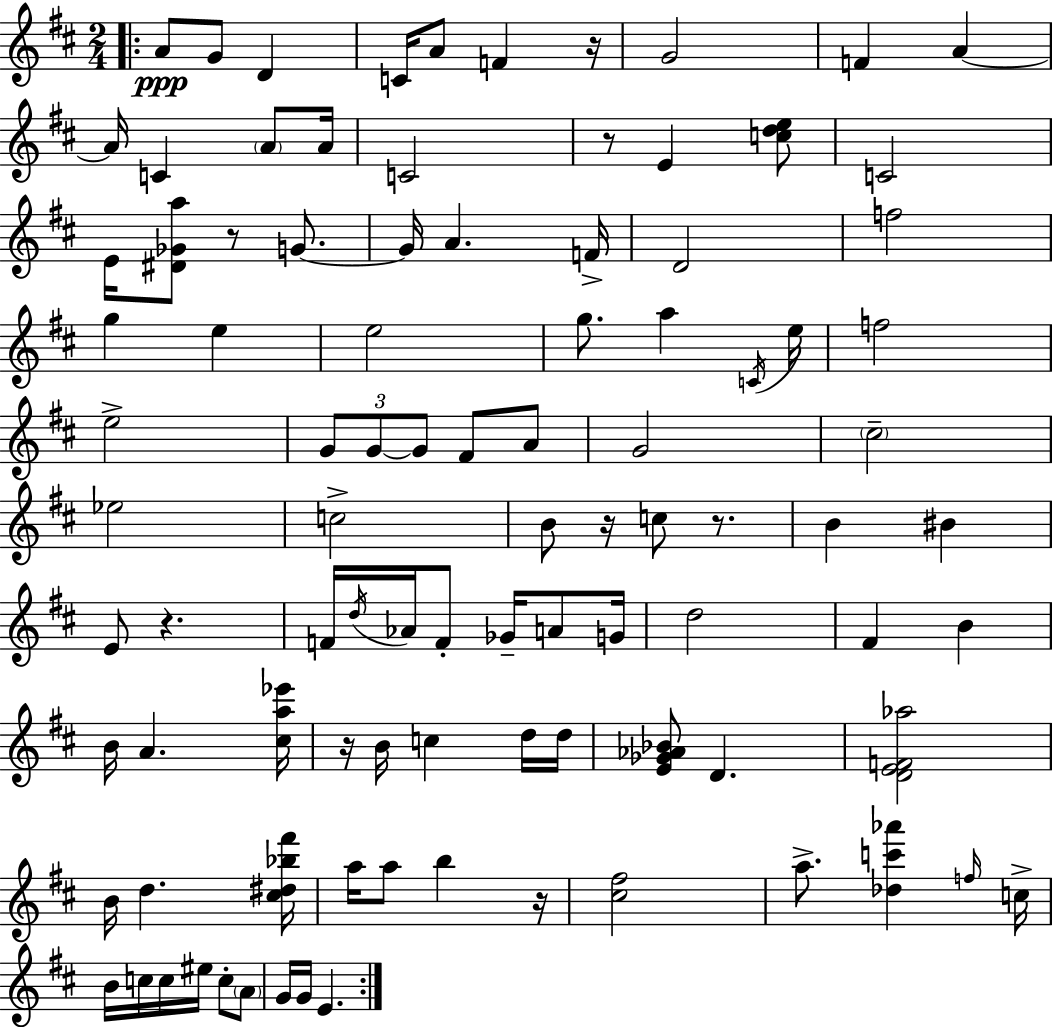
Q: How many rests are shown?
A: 8